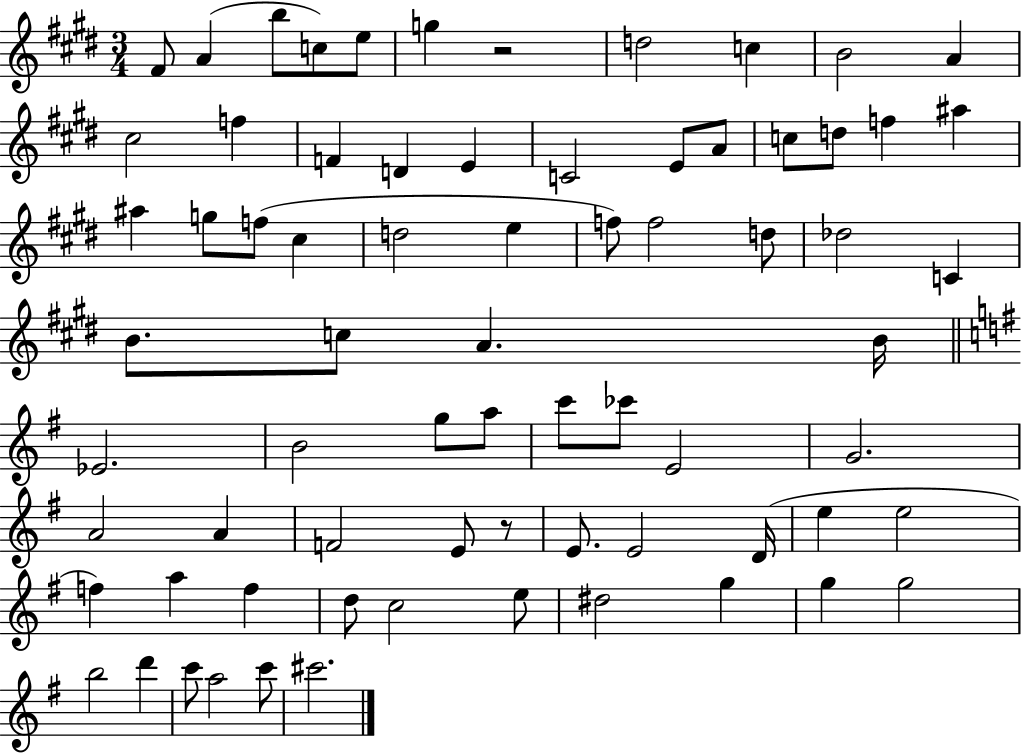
{
  \clef treble
  \numericTimeSignature
  \time 3/4
  \key e \major
  fis'8 a'4( b''8 c''8) e''8 | g''4 r2 | d''2 c''4 | b'2 a'4 | \break cis''2 f''4 | f'4 d'4 e'4 | c'2 e'8 a'8 | c''8 d''8 f''4 ais''4 | \break ais''4 g''8 f''8( cis''4 | d''2 e''4 | f''8) f''2 d''8 | des''2 c'4 | \break b'8. c''8 a'4. b'16 | \bar "||" \break \key g \major ees'2. | b'2 g''8 a''8 | c'''8 ces'''8 e'2 | g'2. | \break a'2 a'4 | f'2 e'8 r8 | e'8. e'2 d'16( | e''4 e''2 | \break f''4) a''4 f''4 | d''8 c''2 e''8 | dis''2 g''4 | g''4 g''2 | \break b''2 d'''4 | c'''8 a''2 c'''8 | cis'''2. | \bar "|."
}